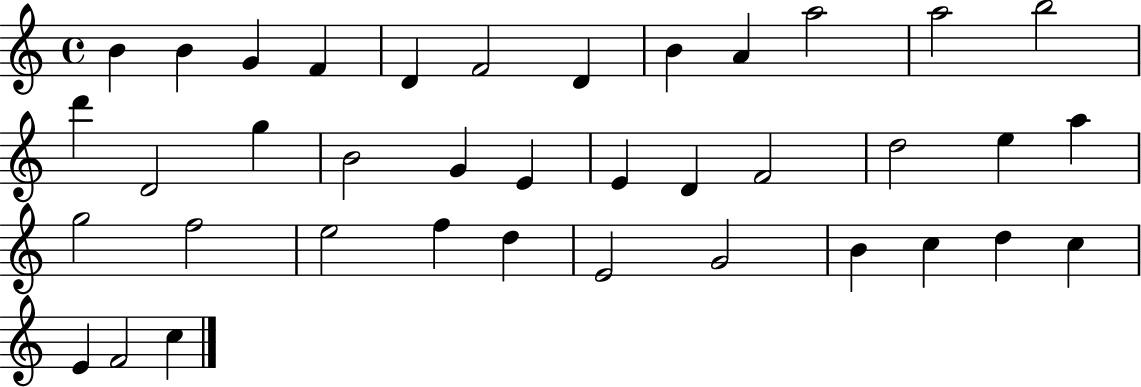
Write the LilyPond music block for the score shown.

{
  \clef treble
  \time 4/4
  \defaultTimeSignature
  \key c \major
  b'4 b'4 g'4 f'4 | d'4 f'2 d'4 | b'4 a'4 a''2 | a''2 b''2 | \break d'''4 d'2 g''4 | b'2 g'4 e'4 | e'4 d'4 f'2 | d''2 e''4 a''4 | \break g''2 f''2 | e''2 f''4 d''4 | e'2 g'2 | b'4 c''4 d''4 c''4 | \break e'4 f'2 c''4 | \bar "|."
}